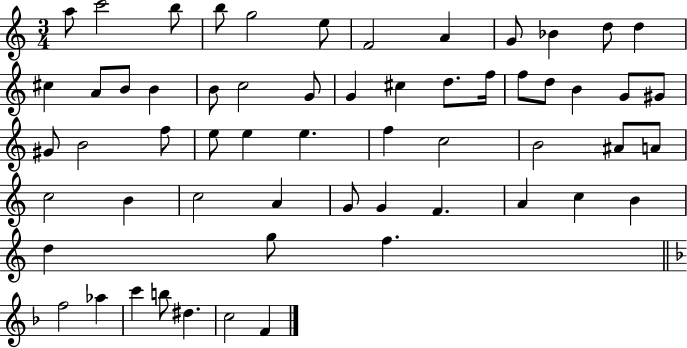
{
  \clef treble
  \numericTimeSignature
  \time 3/4
  \key c \major
  a''8 c'''2 b''8 | b''8 g''2 e''8 | f'2 a'4 | g'8 bes'4 d''8 d''4 | \break cis''4 a'8 b'8 b'4 | b'8 c''2 g'8 | g'4 cis''4 d''8. f''16 | f''8 d''8 b'4 g'8 gis'8 | \break gis'8 b'2 f''8 | e''8 e''4 e''4. | f''4 c''2 | b'2 ais'8 a'8 | \break c''2 b'4 | c''2 a'4 | g'8 g'4 f'4. | a'4 c''4 b'4 | \break d''4 g''8 f''4. | \bar "||" \break \key f \major f''2 aes''4 | c'''4 b''8 dis''4. | c''2 f'4 | \bar "|."
}